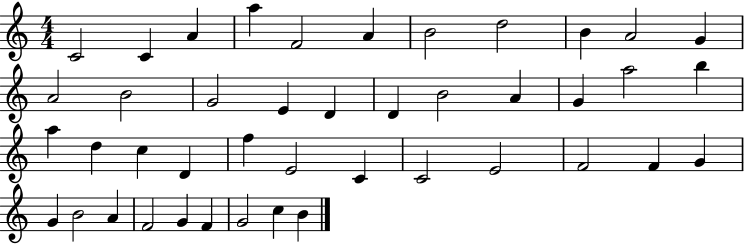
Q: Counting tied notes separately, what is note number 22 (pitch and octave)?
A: B5